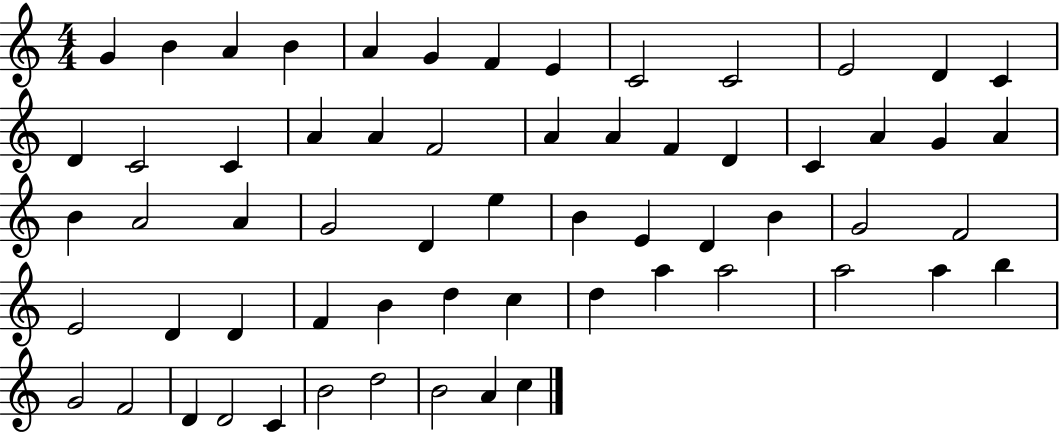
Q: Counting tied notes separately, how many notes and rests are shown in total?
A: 62